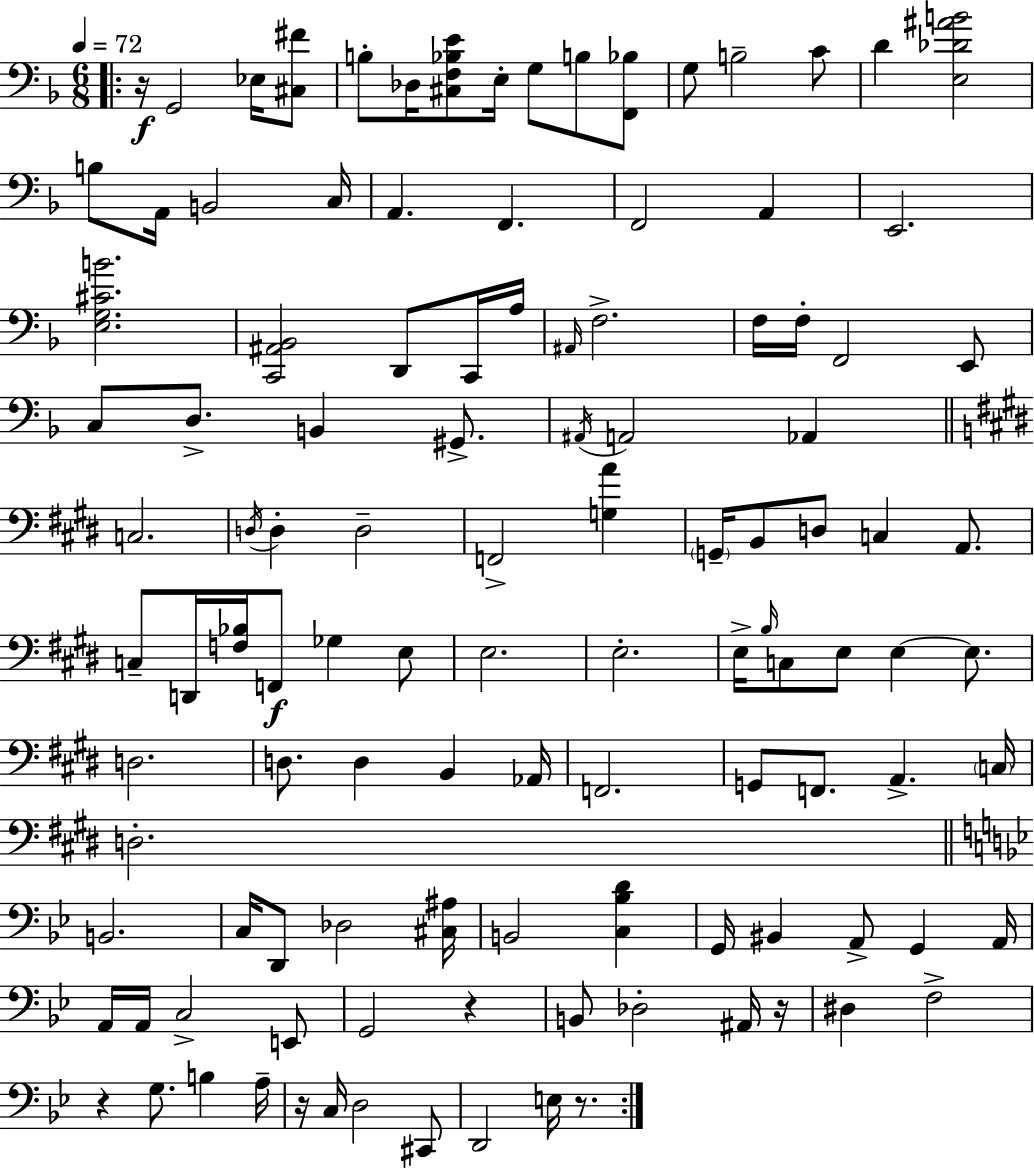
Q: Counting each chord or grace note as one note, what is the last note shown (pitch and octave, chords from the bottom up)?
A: E3